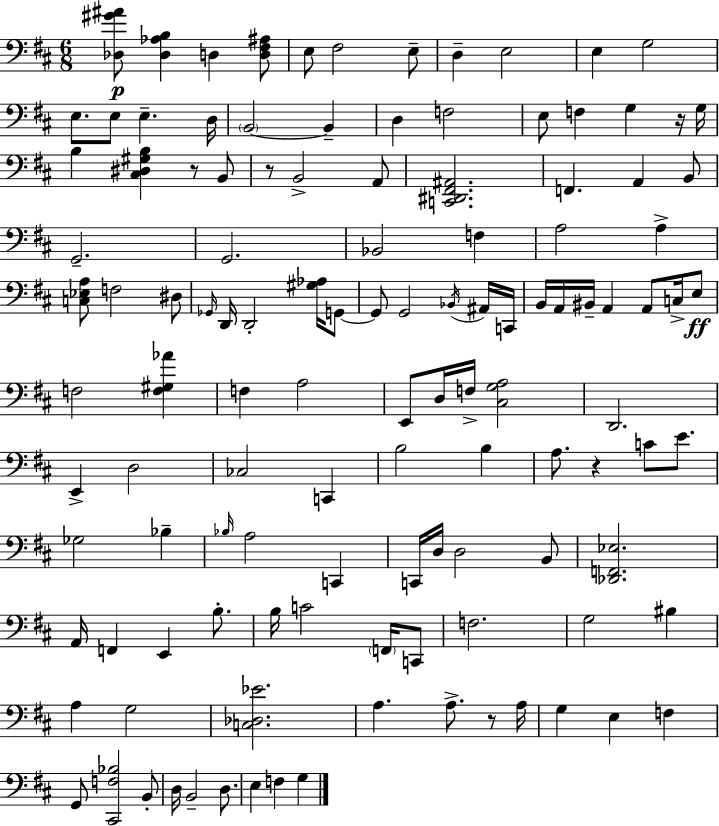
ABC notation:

X:1
T:
M:6/8
L:1/8
K:D clef=bass
!p![_D,^G^A] [_D,_A,B,]2 =D,2 [=D,F,^A,] | E, F,4 !tenuto!E, | !tenuto!D,2 E,4 | E,2 G,4 |
E,3/2 E, !tenuto!E,3 D,/2 | B,,4- !tenuto!B,,2 | D,2 =F,4 | E, =F,2 G,2 z/2 G,/2 |
B,2 [C,^D,^G,B,]2 z B,, | z !accent!B,,4 A,, | [=C,,^D,,F,,^A,,]6 | =F,,3 A,,2 B,, |
!tenuto!G,,6 | G,,6 | _B,,4 =F,2 | A,4 !accent!A,2 |
[=C,_E,A,] =F,4 ^D, | {_G,,/2} D,,/2 .D,,4 [^G,_A,]/2 =G,,- | G,, G,,4 {/_B,,/2} ^A,,/2 =C,,/2 | B,,/2 A,,/2 !tenuto!^B,,/2 A,,2 A,, !accent!=C,/2 !ff!E, |
=F,4 [=F,^G,_A]2 | =F,2 A,4 | E,, D,/2 !accent!=F,/2 [C,G,A,]4 | D,,6 |
!accent!E,,2 D,4 | _C,4 =C,,2 | B,4 B,2 | A,3/2 z2 =C E3/2 |
_G,4 !tenuto!_B,2 | {_B,/2} A,4 =C,,2 | =C,,/2 D,/2 D,4 B,, | [_D,,=F,,_E,]6 |
A,,/2 =F,,2 E,,2 .B,3/2 | B,/2 =C4 =F,,/2 =C,, | =F,6 | G,4 ^B,2 |
A,2 G,4 | [=C,_D,_E]6 | A,3 !accent!A,3/2 z A,/2 | G,2 E,2 =F,2 |
G,, [C,,=F,_B,]4 .=B,, | D,/2 !tenuto!B,,4 D,3/2 | E,2 =F,2 G,2 |]